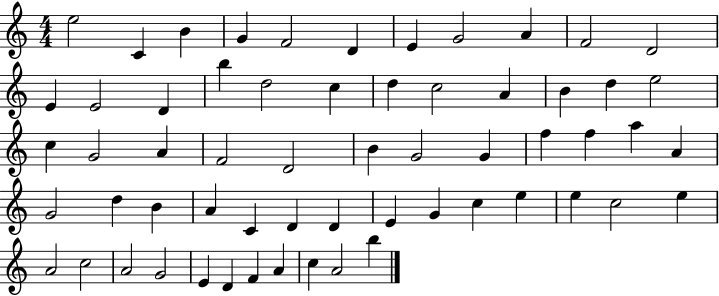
E5/h C4/q B4/q G4/q F4/h D4/q E4/q G4/h A4/q F4/h D4/h E4/q E4/h D4/q B5/q D5/h C5/q D5/q C5/h A4/q B4/q D5/q E5/h C5/q G4/h A4/q F4/h D4/h B4/q G4/h G4/q F5/q F5/q A5/q A4/q G4/h D5/q B4/q A4/q C4/q D4/q D4/q E4/q G4/q C5/q E5/q E5/q C5/h E5/q A4/h C5/h A4/h G4/h E4/q D4/q F4/q A4/q C5/q A4/h B5/q